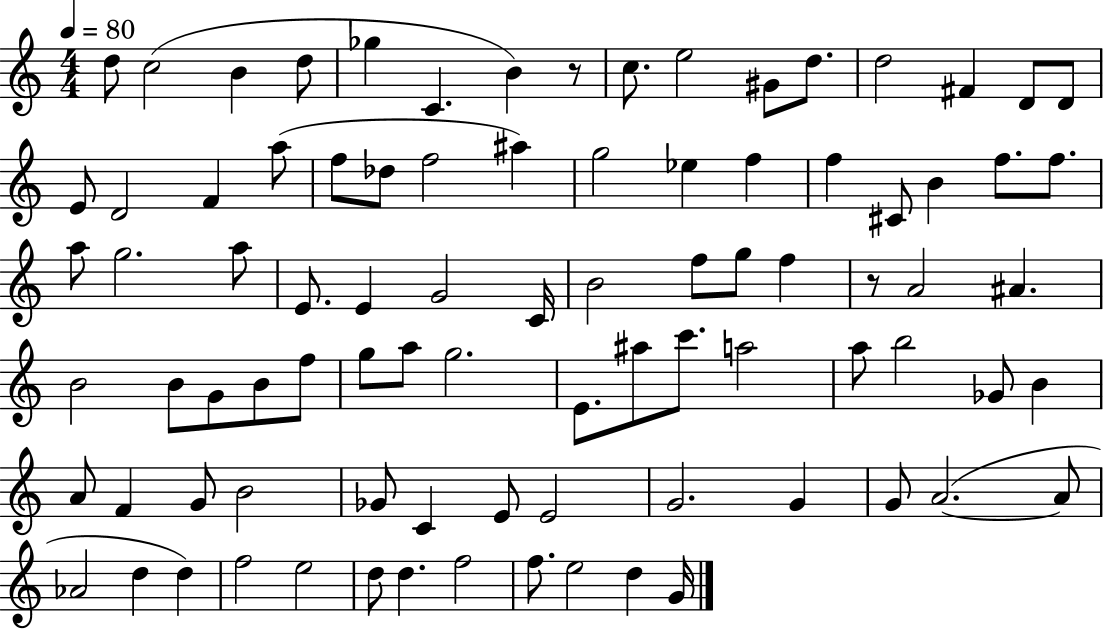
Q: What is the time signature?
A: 4/4